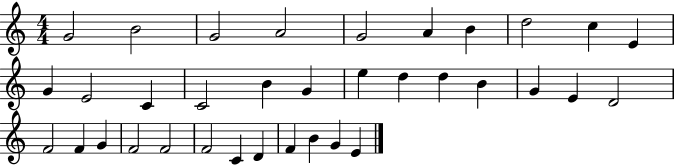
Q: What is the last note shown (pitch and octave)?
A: E4